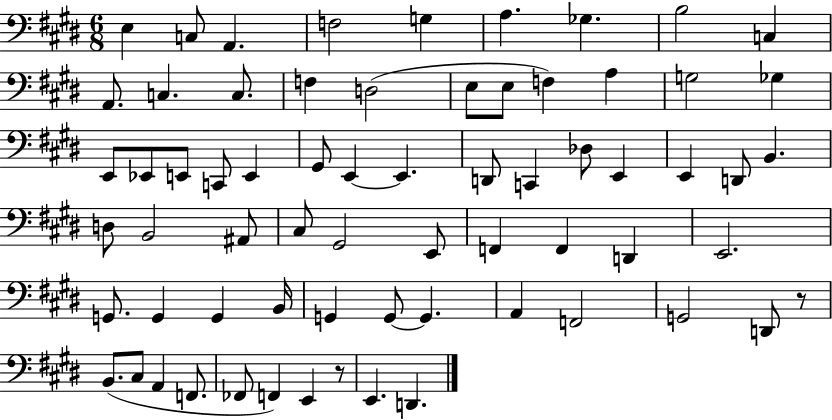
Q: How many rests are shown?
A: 2